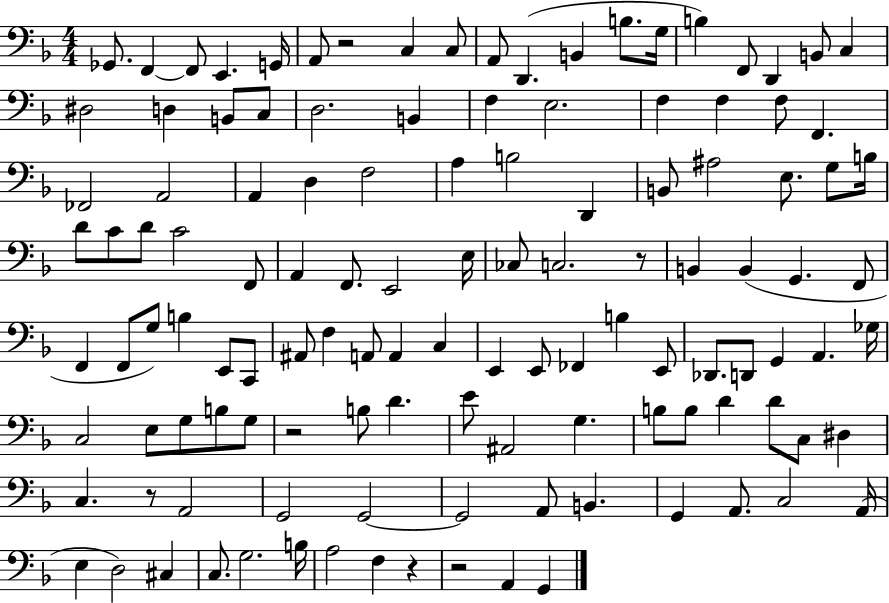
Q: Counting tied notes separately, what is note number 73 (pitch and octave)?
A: B3